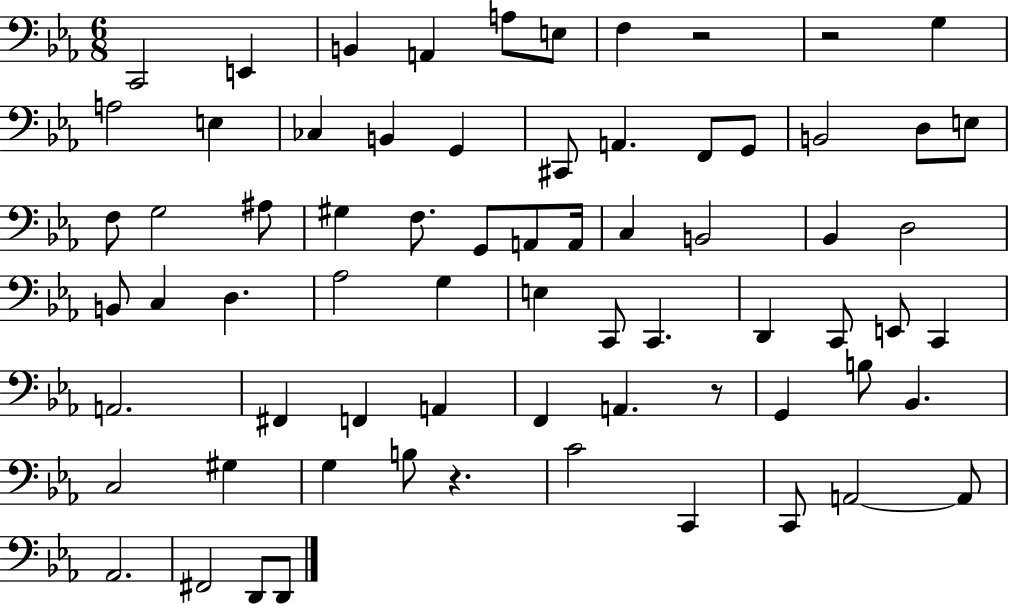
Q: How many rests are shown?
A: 4